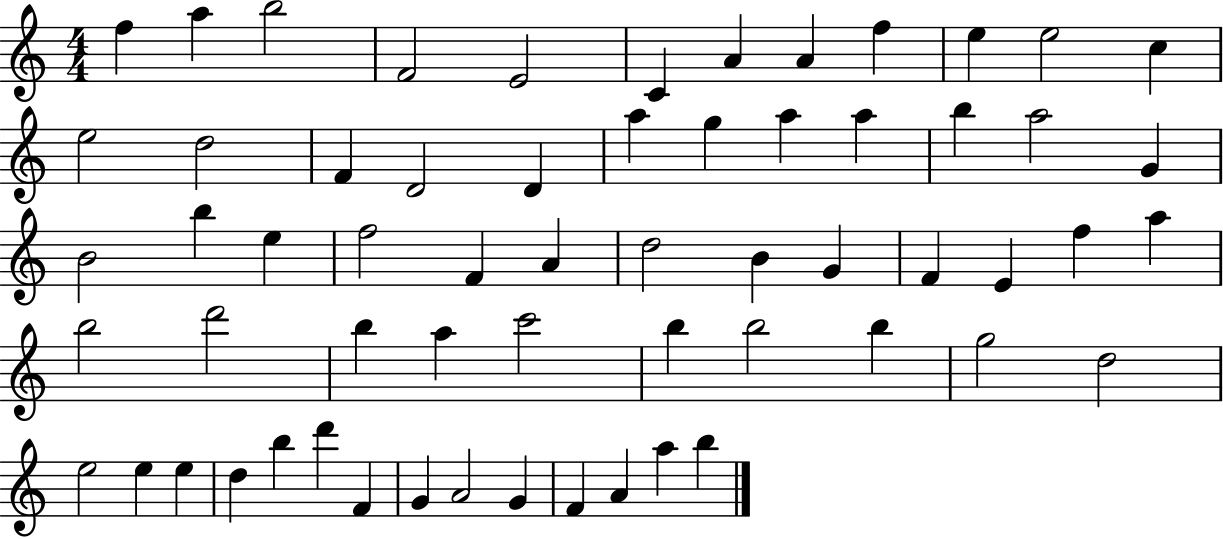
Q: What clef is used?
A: treble